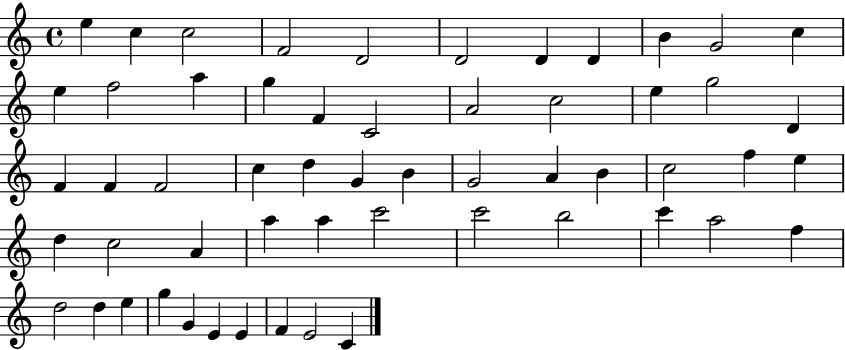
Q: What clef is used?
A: treble